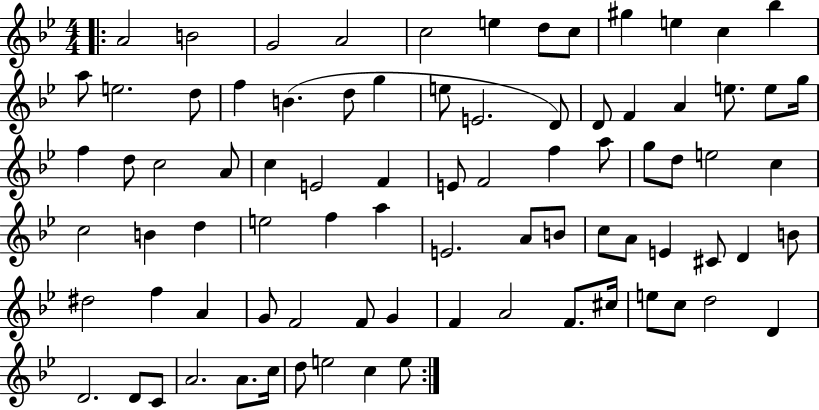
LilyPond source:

{
  \clef treble
  \numericTimeSignature
  \time 4/4
  \key bes \major
  \repeat volta 2 { \bar ".|:" a'2 b'2 | g'2 a'2 | c''2 e''4 d''8 c''8 | gis''4 e''4 c''4 bes''4 | \break a''8 e''2. d''8 | f''4 b'4.( d''8 g''4 | e''8 e'2. d'8) | d'8 f'4 a'4 e''8. e''8 g''16 | \break f''4 d''8 c''2 a'8 | c''4 e'2 f'4 | e'8 f'2 f''4 a''8 | g''8 d''8 e''2 c''4 | \break c''2 b'4 d''4 | e''2 f''4 a''4 | e'2. a'8 b'8 | c''8 a'8 e'4 cis'8 d'4 b'8 | \break dis''2 f''4 a'4 | g'8 f'2 f'8 g'4 | f'4 a'2 f'8. cis''16 | e''8 c''8 d''2 d'4 | \break d'2. d'8 c'8 | a'2. a'8. c''16 | d''8 e''2 c''4 e''8 | }
}